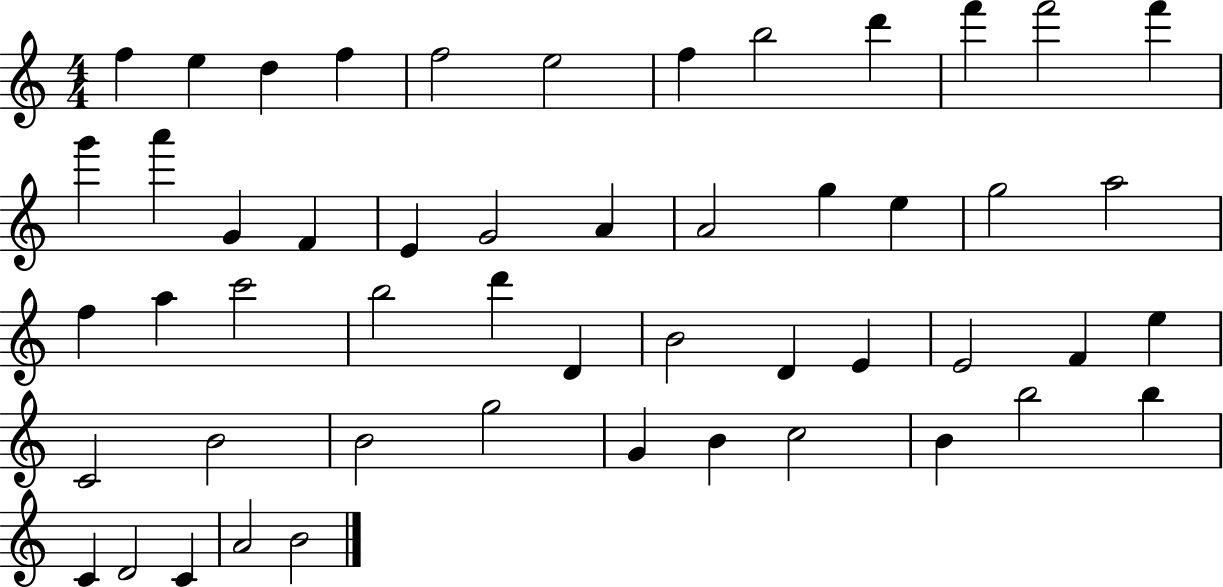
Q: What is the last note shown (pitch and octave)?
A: B4